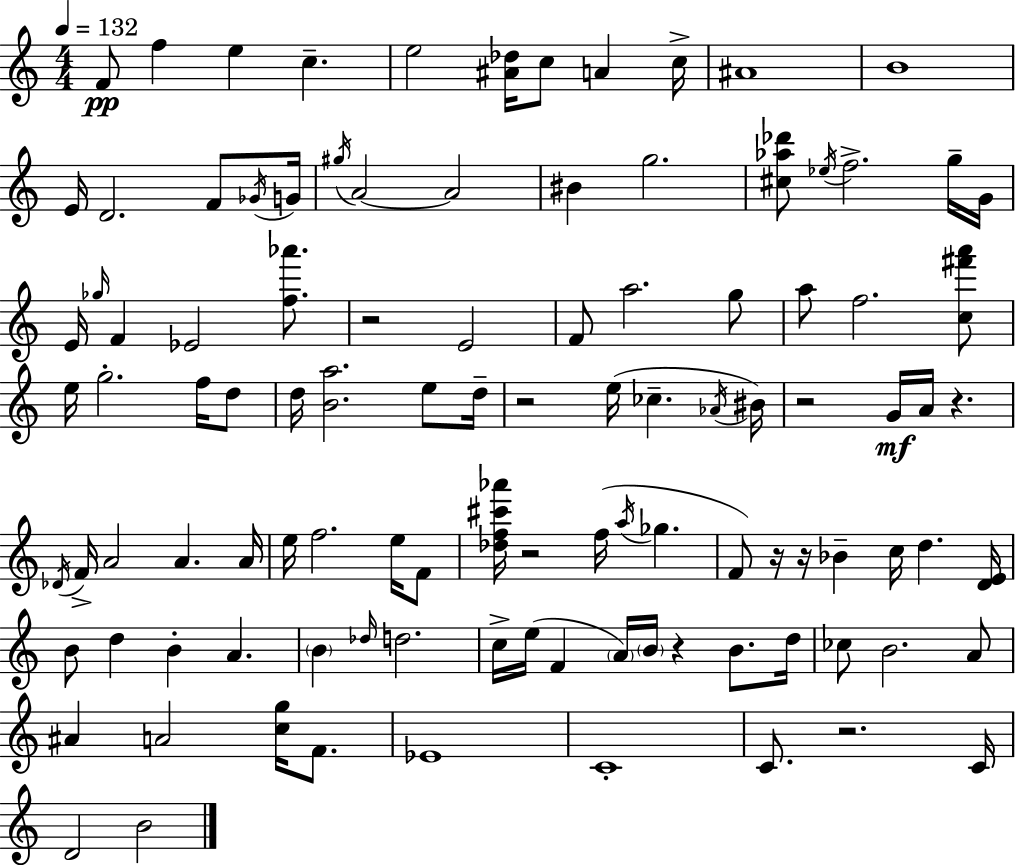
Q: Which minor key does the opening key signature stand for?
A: A minor